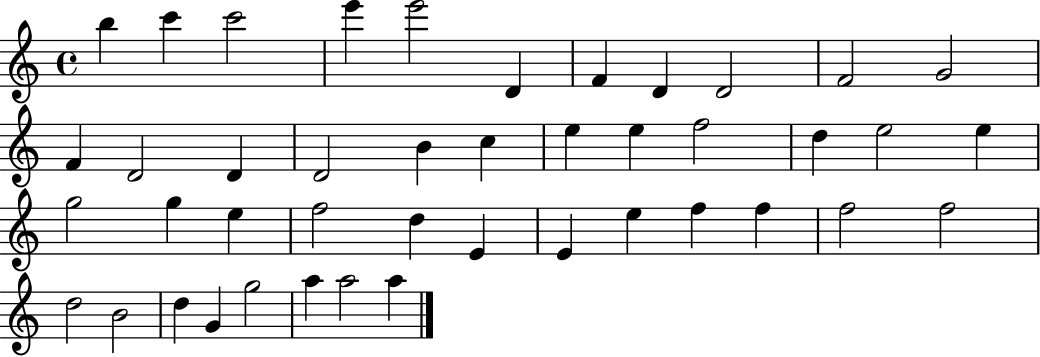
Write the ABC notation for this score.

X:1
T:
M:C
L:1/8
K:C
b2 c'2 c'4 | e'2 e'4 D2 | F2 D2 D4 | F4 G4 |
F2 D4 D2 | D4 B2 c2 | e2 e2 f4 | d2 e4 e2 |
g4 g2 e2 | f4 d2 E2 | E2 e2 f2 f2 | f4 f4 |
d4 B4 | d2 G2 g4 | a2 a4 a2 |]